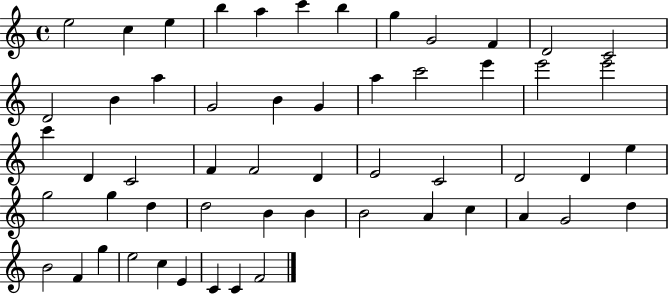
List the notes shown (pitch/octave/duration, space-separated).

E5/h C5/q E5/q B5/q A5/q C6/q B5/q G5/q G4/h F4/q D4/h C4/h D4/h B4/q A5/q G4/h B4/q G4/q A5/q C6/h E6/q E6/h E6/h C6/q D4/q C4/h F4/q F4/h D4/q E4/h C4/h D4/h D4/q E5/q G5/h G5/q D5/q D5/h B4/q B4/q B4/h A4/q C5/q A4/q G4/h D5/q B4/h F4/q G5/q E5/h C5/q E4/q C4/q C4/q F4/h